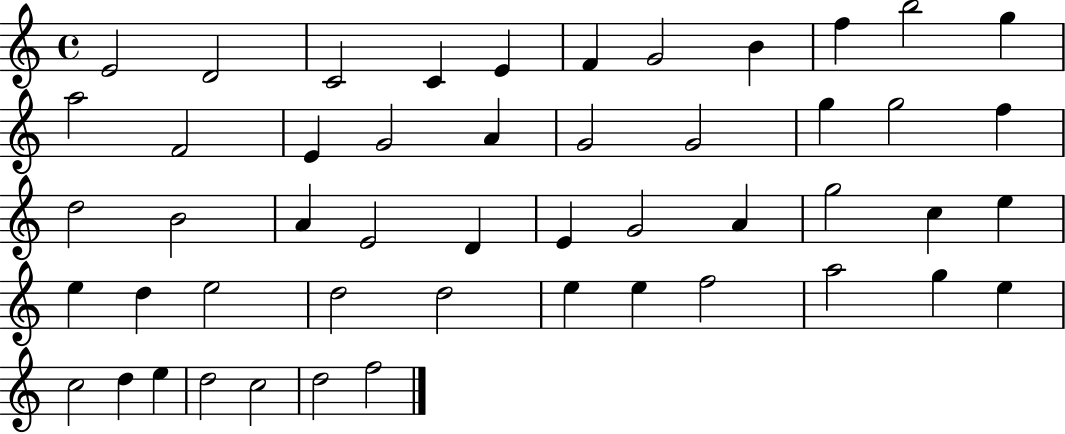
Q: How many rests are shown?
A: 0